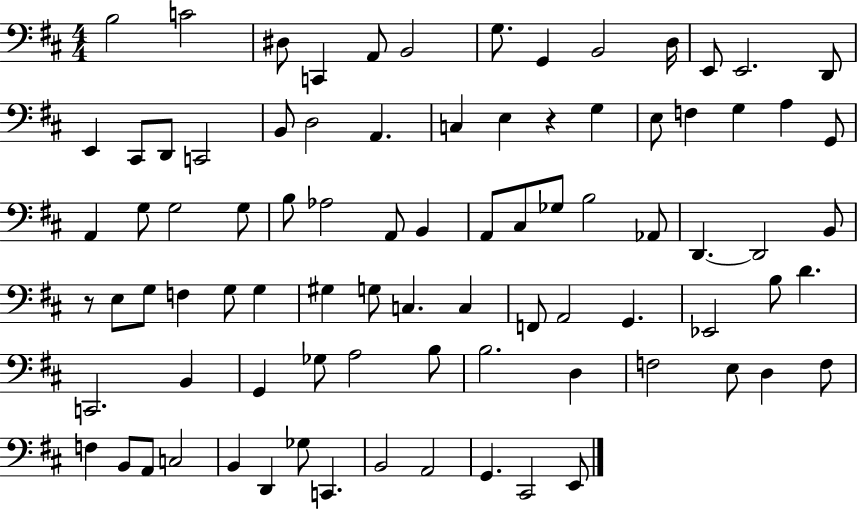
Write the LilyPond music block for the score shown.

{
  \clef bass
  \numericTimeSignature
  \time 4/4
  \key d \major
  b2 c'2 | dis8 c,4 a,8 b,2 | g8. g,4 b,2 d16 | e,8 e,2. d,8 | \break e,4 cis,8 d,8 c,2 | b,8 d2 a,4. | c4 e4 r4 g4 | e8 f4 g4 a4 g,8 | \break a,4 g8 g2 g8 | b8 aes2 a,8 b,4 | a,8 cis8 ges8 b2 aes,8 | d,4.~ d,2 b,8 | \break r8 e8 g8 f4 g8 g4 | gis4 g8 c4. c4 | f,8 a,2 g,4. | ees,2 b8 d'4. | \break c,2. b,4 | g,4 ges8 a2 b8 | b2. d4 | f2 e8 d4 f8 | \break f4 b,8 a,8 c2 | b,4 d,4 ges8 c,4. | b,2 a,2 | g,4. cis,2 e,8 | \break \bar "|."
}